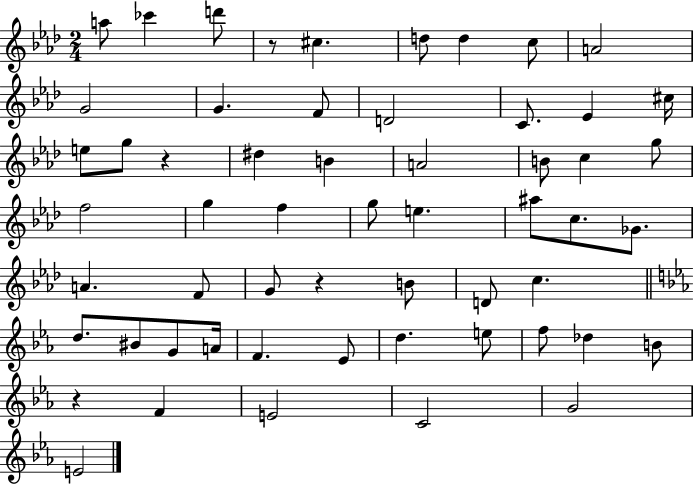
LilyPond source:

{
  \clef treble
  \numericTimeSignature
  \time 2/4
  \key aes \major
  a''8 ces'''4 d'''8 | r8 cis''4. | d''8 d''4 c''8 | a'2 | \break g'2 | g'4. f'8 | d'2 | c'8. ees'4 cis''16 | \break e''8 g''8 r4 | dis''4 b'4 | a'2 | b'8 c''4 g''8 | \break f''2 | g''4 f''4 | g''8 e''4. | ais''8 c''8. ges'8. | \break a'4. f'8 | g'8 r4 b'8 | d'8 c''4. | \bar "||" \break \key ees \major d''8. bis'8 g'8 a'16 | f'4. ees'8 | d''4. e''8 | f''8 des''4 b'8 | \break r4 f'4 | e'2 | c'2 | g'2 | \break e'2 | \bar "|."
}